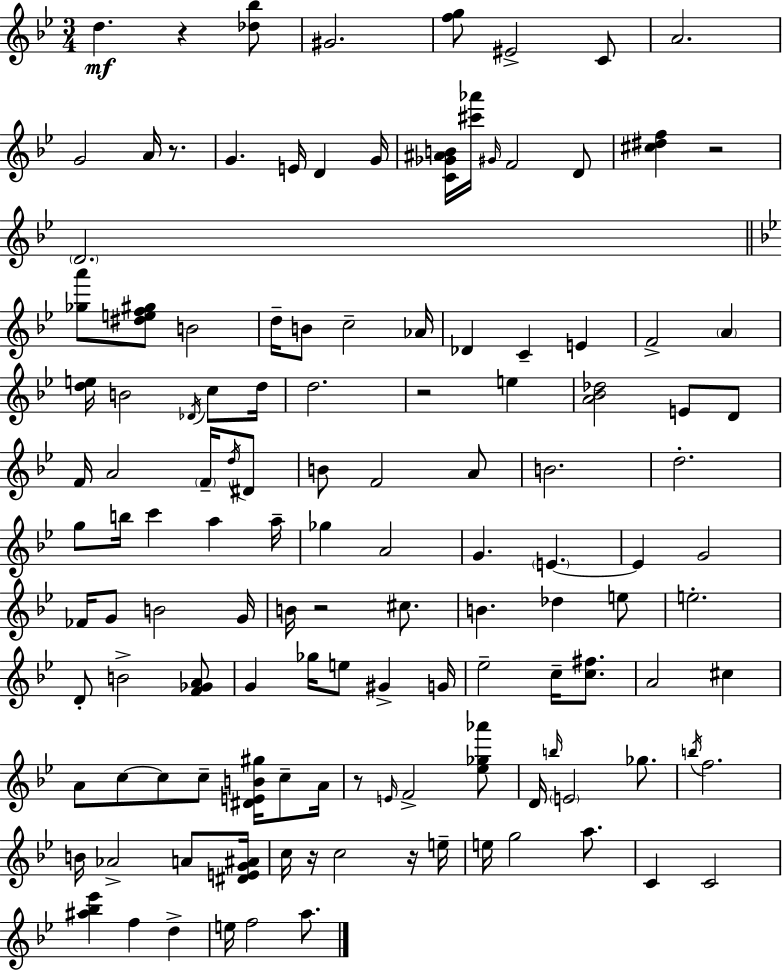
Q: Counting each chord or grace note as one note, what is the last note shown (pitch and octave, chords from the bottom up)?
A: A5